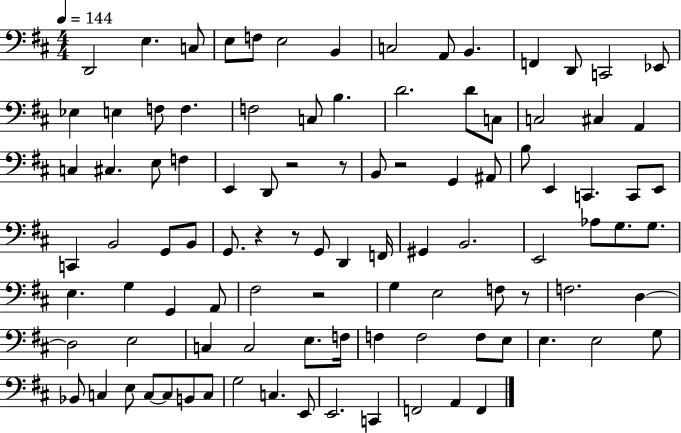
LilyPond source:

{
  \clef bass
  \numericTimeSignature
  \time 4/4
  \key d \major
  \tempo 4 = 144
  d,2 e4. c8 | e8 f8 e2 b,4 | c2 a,8 b,4. | f,4 d,8 c,2 ees,8 | \break ees4 e4 f8 f4. | f2 c8 b4. | d'2. d'8 c8 | c2 cis4 a,4 | \break c4 cis4. e8 f4 | e,4 d,8 r2 r8 | b,8 r2 g,4 ais,8 | b8 e,4 c,4. c,8 e,8 | \break c,4 b,2 g,8 b,8 | g,8. r4 r8 g,8 d,4 f,16 | gis,4 b,2. | e,2 aes8 g8. g8. | \break e4. g4 g,4 a,8 | fis2 r2 | g4 e2 f8 r8 | f2. d4~ | \break d2 e2 | c4 c2 e8. f16 | f4 f2 f8 e8 | e4. e2 g8 | \break bes,8 c4 e8 c8~ c8 b,8 c8 | g2 c4. e,8 | e,2. c,4 | f,2 a,4 f,4 | \break \bar "|."
}